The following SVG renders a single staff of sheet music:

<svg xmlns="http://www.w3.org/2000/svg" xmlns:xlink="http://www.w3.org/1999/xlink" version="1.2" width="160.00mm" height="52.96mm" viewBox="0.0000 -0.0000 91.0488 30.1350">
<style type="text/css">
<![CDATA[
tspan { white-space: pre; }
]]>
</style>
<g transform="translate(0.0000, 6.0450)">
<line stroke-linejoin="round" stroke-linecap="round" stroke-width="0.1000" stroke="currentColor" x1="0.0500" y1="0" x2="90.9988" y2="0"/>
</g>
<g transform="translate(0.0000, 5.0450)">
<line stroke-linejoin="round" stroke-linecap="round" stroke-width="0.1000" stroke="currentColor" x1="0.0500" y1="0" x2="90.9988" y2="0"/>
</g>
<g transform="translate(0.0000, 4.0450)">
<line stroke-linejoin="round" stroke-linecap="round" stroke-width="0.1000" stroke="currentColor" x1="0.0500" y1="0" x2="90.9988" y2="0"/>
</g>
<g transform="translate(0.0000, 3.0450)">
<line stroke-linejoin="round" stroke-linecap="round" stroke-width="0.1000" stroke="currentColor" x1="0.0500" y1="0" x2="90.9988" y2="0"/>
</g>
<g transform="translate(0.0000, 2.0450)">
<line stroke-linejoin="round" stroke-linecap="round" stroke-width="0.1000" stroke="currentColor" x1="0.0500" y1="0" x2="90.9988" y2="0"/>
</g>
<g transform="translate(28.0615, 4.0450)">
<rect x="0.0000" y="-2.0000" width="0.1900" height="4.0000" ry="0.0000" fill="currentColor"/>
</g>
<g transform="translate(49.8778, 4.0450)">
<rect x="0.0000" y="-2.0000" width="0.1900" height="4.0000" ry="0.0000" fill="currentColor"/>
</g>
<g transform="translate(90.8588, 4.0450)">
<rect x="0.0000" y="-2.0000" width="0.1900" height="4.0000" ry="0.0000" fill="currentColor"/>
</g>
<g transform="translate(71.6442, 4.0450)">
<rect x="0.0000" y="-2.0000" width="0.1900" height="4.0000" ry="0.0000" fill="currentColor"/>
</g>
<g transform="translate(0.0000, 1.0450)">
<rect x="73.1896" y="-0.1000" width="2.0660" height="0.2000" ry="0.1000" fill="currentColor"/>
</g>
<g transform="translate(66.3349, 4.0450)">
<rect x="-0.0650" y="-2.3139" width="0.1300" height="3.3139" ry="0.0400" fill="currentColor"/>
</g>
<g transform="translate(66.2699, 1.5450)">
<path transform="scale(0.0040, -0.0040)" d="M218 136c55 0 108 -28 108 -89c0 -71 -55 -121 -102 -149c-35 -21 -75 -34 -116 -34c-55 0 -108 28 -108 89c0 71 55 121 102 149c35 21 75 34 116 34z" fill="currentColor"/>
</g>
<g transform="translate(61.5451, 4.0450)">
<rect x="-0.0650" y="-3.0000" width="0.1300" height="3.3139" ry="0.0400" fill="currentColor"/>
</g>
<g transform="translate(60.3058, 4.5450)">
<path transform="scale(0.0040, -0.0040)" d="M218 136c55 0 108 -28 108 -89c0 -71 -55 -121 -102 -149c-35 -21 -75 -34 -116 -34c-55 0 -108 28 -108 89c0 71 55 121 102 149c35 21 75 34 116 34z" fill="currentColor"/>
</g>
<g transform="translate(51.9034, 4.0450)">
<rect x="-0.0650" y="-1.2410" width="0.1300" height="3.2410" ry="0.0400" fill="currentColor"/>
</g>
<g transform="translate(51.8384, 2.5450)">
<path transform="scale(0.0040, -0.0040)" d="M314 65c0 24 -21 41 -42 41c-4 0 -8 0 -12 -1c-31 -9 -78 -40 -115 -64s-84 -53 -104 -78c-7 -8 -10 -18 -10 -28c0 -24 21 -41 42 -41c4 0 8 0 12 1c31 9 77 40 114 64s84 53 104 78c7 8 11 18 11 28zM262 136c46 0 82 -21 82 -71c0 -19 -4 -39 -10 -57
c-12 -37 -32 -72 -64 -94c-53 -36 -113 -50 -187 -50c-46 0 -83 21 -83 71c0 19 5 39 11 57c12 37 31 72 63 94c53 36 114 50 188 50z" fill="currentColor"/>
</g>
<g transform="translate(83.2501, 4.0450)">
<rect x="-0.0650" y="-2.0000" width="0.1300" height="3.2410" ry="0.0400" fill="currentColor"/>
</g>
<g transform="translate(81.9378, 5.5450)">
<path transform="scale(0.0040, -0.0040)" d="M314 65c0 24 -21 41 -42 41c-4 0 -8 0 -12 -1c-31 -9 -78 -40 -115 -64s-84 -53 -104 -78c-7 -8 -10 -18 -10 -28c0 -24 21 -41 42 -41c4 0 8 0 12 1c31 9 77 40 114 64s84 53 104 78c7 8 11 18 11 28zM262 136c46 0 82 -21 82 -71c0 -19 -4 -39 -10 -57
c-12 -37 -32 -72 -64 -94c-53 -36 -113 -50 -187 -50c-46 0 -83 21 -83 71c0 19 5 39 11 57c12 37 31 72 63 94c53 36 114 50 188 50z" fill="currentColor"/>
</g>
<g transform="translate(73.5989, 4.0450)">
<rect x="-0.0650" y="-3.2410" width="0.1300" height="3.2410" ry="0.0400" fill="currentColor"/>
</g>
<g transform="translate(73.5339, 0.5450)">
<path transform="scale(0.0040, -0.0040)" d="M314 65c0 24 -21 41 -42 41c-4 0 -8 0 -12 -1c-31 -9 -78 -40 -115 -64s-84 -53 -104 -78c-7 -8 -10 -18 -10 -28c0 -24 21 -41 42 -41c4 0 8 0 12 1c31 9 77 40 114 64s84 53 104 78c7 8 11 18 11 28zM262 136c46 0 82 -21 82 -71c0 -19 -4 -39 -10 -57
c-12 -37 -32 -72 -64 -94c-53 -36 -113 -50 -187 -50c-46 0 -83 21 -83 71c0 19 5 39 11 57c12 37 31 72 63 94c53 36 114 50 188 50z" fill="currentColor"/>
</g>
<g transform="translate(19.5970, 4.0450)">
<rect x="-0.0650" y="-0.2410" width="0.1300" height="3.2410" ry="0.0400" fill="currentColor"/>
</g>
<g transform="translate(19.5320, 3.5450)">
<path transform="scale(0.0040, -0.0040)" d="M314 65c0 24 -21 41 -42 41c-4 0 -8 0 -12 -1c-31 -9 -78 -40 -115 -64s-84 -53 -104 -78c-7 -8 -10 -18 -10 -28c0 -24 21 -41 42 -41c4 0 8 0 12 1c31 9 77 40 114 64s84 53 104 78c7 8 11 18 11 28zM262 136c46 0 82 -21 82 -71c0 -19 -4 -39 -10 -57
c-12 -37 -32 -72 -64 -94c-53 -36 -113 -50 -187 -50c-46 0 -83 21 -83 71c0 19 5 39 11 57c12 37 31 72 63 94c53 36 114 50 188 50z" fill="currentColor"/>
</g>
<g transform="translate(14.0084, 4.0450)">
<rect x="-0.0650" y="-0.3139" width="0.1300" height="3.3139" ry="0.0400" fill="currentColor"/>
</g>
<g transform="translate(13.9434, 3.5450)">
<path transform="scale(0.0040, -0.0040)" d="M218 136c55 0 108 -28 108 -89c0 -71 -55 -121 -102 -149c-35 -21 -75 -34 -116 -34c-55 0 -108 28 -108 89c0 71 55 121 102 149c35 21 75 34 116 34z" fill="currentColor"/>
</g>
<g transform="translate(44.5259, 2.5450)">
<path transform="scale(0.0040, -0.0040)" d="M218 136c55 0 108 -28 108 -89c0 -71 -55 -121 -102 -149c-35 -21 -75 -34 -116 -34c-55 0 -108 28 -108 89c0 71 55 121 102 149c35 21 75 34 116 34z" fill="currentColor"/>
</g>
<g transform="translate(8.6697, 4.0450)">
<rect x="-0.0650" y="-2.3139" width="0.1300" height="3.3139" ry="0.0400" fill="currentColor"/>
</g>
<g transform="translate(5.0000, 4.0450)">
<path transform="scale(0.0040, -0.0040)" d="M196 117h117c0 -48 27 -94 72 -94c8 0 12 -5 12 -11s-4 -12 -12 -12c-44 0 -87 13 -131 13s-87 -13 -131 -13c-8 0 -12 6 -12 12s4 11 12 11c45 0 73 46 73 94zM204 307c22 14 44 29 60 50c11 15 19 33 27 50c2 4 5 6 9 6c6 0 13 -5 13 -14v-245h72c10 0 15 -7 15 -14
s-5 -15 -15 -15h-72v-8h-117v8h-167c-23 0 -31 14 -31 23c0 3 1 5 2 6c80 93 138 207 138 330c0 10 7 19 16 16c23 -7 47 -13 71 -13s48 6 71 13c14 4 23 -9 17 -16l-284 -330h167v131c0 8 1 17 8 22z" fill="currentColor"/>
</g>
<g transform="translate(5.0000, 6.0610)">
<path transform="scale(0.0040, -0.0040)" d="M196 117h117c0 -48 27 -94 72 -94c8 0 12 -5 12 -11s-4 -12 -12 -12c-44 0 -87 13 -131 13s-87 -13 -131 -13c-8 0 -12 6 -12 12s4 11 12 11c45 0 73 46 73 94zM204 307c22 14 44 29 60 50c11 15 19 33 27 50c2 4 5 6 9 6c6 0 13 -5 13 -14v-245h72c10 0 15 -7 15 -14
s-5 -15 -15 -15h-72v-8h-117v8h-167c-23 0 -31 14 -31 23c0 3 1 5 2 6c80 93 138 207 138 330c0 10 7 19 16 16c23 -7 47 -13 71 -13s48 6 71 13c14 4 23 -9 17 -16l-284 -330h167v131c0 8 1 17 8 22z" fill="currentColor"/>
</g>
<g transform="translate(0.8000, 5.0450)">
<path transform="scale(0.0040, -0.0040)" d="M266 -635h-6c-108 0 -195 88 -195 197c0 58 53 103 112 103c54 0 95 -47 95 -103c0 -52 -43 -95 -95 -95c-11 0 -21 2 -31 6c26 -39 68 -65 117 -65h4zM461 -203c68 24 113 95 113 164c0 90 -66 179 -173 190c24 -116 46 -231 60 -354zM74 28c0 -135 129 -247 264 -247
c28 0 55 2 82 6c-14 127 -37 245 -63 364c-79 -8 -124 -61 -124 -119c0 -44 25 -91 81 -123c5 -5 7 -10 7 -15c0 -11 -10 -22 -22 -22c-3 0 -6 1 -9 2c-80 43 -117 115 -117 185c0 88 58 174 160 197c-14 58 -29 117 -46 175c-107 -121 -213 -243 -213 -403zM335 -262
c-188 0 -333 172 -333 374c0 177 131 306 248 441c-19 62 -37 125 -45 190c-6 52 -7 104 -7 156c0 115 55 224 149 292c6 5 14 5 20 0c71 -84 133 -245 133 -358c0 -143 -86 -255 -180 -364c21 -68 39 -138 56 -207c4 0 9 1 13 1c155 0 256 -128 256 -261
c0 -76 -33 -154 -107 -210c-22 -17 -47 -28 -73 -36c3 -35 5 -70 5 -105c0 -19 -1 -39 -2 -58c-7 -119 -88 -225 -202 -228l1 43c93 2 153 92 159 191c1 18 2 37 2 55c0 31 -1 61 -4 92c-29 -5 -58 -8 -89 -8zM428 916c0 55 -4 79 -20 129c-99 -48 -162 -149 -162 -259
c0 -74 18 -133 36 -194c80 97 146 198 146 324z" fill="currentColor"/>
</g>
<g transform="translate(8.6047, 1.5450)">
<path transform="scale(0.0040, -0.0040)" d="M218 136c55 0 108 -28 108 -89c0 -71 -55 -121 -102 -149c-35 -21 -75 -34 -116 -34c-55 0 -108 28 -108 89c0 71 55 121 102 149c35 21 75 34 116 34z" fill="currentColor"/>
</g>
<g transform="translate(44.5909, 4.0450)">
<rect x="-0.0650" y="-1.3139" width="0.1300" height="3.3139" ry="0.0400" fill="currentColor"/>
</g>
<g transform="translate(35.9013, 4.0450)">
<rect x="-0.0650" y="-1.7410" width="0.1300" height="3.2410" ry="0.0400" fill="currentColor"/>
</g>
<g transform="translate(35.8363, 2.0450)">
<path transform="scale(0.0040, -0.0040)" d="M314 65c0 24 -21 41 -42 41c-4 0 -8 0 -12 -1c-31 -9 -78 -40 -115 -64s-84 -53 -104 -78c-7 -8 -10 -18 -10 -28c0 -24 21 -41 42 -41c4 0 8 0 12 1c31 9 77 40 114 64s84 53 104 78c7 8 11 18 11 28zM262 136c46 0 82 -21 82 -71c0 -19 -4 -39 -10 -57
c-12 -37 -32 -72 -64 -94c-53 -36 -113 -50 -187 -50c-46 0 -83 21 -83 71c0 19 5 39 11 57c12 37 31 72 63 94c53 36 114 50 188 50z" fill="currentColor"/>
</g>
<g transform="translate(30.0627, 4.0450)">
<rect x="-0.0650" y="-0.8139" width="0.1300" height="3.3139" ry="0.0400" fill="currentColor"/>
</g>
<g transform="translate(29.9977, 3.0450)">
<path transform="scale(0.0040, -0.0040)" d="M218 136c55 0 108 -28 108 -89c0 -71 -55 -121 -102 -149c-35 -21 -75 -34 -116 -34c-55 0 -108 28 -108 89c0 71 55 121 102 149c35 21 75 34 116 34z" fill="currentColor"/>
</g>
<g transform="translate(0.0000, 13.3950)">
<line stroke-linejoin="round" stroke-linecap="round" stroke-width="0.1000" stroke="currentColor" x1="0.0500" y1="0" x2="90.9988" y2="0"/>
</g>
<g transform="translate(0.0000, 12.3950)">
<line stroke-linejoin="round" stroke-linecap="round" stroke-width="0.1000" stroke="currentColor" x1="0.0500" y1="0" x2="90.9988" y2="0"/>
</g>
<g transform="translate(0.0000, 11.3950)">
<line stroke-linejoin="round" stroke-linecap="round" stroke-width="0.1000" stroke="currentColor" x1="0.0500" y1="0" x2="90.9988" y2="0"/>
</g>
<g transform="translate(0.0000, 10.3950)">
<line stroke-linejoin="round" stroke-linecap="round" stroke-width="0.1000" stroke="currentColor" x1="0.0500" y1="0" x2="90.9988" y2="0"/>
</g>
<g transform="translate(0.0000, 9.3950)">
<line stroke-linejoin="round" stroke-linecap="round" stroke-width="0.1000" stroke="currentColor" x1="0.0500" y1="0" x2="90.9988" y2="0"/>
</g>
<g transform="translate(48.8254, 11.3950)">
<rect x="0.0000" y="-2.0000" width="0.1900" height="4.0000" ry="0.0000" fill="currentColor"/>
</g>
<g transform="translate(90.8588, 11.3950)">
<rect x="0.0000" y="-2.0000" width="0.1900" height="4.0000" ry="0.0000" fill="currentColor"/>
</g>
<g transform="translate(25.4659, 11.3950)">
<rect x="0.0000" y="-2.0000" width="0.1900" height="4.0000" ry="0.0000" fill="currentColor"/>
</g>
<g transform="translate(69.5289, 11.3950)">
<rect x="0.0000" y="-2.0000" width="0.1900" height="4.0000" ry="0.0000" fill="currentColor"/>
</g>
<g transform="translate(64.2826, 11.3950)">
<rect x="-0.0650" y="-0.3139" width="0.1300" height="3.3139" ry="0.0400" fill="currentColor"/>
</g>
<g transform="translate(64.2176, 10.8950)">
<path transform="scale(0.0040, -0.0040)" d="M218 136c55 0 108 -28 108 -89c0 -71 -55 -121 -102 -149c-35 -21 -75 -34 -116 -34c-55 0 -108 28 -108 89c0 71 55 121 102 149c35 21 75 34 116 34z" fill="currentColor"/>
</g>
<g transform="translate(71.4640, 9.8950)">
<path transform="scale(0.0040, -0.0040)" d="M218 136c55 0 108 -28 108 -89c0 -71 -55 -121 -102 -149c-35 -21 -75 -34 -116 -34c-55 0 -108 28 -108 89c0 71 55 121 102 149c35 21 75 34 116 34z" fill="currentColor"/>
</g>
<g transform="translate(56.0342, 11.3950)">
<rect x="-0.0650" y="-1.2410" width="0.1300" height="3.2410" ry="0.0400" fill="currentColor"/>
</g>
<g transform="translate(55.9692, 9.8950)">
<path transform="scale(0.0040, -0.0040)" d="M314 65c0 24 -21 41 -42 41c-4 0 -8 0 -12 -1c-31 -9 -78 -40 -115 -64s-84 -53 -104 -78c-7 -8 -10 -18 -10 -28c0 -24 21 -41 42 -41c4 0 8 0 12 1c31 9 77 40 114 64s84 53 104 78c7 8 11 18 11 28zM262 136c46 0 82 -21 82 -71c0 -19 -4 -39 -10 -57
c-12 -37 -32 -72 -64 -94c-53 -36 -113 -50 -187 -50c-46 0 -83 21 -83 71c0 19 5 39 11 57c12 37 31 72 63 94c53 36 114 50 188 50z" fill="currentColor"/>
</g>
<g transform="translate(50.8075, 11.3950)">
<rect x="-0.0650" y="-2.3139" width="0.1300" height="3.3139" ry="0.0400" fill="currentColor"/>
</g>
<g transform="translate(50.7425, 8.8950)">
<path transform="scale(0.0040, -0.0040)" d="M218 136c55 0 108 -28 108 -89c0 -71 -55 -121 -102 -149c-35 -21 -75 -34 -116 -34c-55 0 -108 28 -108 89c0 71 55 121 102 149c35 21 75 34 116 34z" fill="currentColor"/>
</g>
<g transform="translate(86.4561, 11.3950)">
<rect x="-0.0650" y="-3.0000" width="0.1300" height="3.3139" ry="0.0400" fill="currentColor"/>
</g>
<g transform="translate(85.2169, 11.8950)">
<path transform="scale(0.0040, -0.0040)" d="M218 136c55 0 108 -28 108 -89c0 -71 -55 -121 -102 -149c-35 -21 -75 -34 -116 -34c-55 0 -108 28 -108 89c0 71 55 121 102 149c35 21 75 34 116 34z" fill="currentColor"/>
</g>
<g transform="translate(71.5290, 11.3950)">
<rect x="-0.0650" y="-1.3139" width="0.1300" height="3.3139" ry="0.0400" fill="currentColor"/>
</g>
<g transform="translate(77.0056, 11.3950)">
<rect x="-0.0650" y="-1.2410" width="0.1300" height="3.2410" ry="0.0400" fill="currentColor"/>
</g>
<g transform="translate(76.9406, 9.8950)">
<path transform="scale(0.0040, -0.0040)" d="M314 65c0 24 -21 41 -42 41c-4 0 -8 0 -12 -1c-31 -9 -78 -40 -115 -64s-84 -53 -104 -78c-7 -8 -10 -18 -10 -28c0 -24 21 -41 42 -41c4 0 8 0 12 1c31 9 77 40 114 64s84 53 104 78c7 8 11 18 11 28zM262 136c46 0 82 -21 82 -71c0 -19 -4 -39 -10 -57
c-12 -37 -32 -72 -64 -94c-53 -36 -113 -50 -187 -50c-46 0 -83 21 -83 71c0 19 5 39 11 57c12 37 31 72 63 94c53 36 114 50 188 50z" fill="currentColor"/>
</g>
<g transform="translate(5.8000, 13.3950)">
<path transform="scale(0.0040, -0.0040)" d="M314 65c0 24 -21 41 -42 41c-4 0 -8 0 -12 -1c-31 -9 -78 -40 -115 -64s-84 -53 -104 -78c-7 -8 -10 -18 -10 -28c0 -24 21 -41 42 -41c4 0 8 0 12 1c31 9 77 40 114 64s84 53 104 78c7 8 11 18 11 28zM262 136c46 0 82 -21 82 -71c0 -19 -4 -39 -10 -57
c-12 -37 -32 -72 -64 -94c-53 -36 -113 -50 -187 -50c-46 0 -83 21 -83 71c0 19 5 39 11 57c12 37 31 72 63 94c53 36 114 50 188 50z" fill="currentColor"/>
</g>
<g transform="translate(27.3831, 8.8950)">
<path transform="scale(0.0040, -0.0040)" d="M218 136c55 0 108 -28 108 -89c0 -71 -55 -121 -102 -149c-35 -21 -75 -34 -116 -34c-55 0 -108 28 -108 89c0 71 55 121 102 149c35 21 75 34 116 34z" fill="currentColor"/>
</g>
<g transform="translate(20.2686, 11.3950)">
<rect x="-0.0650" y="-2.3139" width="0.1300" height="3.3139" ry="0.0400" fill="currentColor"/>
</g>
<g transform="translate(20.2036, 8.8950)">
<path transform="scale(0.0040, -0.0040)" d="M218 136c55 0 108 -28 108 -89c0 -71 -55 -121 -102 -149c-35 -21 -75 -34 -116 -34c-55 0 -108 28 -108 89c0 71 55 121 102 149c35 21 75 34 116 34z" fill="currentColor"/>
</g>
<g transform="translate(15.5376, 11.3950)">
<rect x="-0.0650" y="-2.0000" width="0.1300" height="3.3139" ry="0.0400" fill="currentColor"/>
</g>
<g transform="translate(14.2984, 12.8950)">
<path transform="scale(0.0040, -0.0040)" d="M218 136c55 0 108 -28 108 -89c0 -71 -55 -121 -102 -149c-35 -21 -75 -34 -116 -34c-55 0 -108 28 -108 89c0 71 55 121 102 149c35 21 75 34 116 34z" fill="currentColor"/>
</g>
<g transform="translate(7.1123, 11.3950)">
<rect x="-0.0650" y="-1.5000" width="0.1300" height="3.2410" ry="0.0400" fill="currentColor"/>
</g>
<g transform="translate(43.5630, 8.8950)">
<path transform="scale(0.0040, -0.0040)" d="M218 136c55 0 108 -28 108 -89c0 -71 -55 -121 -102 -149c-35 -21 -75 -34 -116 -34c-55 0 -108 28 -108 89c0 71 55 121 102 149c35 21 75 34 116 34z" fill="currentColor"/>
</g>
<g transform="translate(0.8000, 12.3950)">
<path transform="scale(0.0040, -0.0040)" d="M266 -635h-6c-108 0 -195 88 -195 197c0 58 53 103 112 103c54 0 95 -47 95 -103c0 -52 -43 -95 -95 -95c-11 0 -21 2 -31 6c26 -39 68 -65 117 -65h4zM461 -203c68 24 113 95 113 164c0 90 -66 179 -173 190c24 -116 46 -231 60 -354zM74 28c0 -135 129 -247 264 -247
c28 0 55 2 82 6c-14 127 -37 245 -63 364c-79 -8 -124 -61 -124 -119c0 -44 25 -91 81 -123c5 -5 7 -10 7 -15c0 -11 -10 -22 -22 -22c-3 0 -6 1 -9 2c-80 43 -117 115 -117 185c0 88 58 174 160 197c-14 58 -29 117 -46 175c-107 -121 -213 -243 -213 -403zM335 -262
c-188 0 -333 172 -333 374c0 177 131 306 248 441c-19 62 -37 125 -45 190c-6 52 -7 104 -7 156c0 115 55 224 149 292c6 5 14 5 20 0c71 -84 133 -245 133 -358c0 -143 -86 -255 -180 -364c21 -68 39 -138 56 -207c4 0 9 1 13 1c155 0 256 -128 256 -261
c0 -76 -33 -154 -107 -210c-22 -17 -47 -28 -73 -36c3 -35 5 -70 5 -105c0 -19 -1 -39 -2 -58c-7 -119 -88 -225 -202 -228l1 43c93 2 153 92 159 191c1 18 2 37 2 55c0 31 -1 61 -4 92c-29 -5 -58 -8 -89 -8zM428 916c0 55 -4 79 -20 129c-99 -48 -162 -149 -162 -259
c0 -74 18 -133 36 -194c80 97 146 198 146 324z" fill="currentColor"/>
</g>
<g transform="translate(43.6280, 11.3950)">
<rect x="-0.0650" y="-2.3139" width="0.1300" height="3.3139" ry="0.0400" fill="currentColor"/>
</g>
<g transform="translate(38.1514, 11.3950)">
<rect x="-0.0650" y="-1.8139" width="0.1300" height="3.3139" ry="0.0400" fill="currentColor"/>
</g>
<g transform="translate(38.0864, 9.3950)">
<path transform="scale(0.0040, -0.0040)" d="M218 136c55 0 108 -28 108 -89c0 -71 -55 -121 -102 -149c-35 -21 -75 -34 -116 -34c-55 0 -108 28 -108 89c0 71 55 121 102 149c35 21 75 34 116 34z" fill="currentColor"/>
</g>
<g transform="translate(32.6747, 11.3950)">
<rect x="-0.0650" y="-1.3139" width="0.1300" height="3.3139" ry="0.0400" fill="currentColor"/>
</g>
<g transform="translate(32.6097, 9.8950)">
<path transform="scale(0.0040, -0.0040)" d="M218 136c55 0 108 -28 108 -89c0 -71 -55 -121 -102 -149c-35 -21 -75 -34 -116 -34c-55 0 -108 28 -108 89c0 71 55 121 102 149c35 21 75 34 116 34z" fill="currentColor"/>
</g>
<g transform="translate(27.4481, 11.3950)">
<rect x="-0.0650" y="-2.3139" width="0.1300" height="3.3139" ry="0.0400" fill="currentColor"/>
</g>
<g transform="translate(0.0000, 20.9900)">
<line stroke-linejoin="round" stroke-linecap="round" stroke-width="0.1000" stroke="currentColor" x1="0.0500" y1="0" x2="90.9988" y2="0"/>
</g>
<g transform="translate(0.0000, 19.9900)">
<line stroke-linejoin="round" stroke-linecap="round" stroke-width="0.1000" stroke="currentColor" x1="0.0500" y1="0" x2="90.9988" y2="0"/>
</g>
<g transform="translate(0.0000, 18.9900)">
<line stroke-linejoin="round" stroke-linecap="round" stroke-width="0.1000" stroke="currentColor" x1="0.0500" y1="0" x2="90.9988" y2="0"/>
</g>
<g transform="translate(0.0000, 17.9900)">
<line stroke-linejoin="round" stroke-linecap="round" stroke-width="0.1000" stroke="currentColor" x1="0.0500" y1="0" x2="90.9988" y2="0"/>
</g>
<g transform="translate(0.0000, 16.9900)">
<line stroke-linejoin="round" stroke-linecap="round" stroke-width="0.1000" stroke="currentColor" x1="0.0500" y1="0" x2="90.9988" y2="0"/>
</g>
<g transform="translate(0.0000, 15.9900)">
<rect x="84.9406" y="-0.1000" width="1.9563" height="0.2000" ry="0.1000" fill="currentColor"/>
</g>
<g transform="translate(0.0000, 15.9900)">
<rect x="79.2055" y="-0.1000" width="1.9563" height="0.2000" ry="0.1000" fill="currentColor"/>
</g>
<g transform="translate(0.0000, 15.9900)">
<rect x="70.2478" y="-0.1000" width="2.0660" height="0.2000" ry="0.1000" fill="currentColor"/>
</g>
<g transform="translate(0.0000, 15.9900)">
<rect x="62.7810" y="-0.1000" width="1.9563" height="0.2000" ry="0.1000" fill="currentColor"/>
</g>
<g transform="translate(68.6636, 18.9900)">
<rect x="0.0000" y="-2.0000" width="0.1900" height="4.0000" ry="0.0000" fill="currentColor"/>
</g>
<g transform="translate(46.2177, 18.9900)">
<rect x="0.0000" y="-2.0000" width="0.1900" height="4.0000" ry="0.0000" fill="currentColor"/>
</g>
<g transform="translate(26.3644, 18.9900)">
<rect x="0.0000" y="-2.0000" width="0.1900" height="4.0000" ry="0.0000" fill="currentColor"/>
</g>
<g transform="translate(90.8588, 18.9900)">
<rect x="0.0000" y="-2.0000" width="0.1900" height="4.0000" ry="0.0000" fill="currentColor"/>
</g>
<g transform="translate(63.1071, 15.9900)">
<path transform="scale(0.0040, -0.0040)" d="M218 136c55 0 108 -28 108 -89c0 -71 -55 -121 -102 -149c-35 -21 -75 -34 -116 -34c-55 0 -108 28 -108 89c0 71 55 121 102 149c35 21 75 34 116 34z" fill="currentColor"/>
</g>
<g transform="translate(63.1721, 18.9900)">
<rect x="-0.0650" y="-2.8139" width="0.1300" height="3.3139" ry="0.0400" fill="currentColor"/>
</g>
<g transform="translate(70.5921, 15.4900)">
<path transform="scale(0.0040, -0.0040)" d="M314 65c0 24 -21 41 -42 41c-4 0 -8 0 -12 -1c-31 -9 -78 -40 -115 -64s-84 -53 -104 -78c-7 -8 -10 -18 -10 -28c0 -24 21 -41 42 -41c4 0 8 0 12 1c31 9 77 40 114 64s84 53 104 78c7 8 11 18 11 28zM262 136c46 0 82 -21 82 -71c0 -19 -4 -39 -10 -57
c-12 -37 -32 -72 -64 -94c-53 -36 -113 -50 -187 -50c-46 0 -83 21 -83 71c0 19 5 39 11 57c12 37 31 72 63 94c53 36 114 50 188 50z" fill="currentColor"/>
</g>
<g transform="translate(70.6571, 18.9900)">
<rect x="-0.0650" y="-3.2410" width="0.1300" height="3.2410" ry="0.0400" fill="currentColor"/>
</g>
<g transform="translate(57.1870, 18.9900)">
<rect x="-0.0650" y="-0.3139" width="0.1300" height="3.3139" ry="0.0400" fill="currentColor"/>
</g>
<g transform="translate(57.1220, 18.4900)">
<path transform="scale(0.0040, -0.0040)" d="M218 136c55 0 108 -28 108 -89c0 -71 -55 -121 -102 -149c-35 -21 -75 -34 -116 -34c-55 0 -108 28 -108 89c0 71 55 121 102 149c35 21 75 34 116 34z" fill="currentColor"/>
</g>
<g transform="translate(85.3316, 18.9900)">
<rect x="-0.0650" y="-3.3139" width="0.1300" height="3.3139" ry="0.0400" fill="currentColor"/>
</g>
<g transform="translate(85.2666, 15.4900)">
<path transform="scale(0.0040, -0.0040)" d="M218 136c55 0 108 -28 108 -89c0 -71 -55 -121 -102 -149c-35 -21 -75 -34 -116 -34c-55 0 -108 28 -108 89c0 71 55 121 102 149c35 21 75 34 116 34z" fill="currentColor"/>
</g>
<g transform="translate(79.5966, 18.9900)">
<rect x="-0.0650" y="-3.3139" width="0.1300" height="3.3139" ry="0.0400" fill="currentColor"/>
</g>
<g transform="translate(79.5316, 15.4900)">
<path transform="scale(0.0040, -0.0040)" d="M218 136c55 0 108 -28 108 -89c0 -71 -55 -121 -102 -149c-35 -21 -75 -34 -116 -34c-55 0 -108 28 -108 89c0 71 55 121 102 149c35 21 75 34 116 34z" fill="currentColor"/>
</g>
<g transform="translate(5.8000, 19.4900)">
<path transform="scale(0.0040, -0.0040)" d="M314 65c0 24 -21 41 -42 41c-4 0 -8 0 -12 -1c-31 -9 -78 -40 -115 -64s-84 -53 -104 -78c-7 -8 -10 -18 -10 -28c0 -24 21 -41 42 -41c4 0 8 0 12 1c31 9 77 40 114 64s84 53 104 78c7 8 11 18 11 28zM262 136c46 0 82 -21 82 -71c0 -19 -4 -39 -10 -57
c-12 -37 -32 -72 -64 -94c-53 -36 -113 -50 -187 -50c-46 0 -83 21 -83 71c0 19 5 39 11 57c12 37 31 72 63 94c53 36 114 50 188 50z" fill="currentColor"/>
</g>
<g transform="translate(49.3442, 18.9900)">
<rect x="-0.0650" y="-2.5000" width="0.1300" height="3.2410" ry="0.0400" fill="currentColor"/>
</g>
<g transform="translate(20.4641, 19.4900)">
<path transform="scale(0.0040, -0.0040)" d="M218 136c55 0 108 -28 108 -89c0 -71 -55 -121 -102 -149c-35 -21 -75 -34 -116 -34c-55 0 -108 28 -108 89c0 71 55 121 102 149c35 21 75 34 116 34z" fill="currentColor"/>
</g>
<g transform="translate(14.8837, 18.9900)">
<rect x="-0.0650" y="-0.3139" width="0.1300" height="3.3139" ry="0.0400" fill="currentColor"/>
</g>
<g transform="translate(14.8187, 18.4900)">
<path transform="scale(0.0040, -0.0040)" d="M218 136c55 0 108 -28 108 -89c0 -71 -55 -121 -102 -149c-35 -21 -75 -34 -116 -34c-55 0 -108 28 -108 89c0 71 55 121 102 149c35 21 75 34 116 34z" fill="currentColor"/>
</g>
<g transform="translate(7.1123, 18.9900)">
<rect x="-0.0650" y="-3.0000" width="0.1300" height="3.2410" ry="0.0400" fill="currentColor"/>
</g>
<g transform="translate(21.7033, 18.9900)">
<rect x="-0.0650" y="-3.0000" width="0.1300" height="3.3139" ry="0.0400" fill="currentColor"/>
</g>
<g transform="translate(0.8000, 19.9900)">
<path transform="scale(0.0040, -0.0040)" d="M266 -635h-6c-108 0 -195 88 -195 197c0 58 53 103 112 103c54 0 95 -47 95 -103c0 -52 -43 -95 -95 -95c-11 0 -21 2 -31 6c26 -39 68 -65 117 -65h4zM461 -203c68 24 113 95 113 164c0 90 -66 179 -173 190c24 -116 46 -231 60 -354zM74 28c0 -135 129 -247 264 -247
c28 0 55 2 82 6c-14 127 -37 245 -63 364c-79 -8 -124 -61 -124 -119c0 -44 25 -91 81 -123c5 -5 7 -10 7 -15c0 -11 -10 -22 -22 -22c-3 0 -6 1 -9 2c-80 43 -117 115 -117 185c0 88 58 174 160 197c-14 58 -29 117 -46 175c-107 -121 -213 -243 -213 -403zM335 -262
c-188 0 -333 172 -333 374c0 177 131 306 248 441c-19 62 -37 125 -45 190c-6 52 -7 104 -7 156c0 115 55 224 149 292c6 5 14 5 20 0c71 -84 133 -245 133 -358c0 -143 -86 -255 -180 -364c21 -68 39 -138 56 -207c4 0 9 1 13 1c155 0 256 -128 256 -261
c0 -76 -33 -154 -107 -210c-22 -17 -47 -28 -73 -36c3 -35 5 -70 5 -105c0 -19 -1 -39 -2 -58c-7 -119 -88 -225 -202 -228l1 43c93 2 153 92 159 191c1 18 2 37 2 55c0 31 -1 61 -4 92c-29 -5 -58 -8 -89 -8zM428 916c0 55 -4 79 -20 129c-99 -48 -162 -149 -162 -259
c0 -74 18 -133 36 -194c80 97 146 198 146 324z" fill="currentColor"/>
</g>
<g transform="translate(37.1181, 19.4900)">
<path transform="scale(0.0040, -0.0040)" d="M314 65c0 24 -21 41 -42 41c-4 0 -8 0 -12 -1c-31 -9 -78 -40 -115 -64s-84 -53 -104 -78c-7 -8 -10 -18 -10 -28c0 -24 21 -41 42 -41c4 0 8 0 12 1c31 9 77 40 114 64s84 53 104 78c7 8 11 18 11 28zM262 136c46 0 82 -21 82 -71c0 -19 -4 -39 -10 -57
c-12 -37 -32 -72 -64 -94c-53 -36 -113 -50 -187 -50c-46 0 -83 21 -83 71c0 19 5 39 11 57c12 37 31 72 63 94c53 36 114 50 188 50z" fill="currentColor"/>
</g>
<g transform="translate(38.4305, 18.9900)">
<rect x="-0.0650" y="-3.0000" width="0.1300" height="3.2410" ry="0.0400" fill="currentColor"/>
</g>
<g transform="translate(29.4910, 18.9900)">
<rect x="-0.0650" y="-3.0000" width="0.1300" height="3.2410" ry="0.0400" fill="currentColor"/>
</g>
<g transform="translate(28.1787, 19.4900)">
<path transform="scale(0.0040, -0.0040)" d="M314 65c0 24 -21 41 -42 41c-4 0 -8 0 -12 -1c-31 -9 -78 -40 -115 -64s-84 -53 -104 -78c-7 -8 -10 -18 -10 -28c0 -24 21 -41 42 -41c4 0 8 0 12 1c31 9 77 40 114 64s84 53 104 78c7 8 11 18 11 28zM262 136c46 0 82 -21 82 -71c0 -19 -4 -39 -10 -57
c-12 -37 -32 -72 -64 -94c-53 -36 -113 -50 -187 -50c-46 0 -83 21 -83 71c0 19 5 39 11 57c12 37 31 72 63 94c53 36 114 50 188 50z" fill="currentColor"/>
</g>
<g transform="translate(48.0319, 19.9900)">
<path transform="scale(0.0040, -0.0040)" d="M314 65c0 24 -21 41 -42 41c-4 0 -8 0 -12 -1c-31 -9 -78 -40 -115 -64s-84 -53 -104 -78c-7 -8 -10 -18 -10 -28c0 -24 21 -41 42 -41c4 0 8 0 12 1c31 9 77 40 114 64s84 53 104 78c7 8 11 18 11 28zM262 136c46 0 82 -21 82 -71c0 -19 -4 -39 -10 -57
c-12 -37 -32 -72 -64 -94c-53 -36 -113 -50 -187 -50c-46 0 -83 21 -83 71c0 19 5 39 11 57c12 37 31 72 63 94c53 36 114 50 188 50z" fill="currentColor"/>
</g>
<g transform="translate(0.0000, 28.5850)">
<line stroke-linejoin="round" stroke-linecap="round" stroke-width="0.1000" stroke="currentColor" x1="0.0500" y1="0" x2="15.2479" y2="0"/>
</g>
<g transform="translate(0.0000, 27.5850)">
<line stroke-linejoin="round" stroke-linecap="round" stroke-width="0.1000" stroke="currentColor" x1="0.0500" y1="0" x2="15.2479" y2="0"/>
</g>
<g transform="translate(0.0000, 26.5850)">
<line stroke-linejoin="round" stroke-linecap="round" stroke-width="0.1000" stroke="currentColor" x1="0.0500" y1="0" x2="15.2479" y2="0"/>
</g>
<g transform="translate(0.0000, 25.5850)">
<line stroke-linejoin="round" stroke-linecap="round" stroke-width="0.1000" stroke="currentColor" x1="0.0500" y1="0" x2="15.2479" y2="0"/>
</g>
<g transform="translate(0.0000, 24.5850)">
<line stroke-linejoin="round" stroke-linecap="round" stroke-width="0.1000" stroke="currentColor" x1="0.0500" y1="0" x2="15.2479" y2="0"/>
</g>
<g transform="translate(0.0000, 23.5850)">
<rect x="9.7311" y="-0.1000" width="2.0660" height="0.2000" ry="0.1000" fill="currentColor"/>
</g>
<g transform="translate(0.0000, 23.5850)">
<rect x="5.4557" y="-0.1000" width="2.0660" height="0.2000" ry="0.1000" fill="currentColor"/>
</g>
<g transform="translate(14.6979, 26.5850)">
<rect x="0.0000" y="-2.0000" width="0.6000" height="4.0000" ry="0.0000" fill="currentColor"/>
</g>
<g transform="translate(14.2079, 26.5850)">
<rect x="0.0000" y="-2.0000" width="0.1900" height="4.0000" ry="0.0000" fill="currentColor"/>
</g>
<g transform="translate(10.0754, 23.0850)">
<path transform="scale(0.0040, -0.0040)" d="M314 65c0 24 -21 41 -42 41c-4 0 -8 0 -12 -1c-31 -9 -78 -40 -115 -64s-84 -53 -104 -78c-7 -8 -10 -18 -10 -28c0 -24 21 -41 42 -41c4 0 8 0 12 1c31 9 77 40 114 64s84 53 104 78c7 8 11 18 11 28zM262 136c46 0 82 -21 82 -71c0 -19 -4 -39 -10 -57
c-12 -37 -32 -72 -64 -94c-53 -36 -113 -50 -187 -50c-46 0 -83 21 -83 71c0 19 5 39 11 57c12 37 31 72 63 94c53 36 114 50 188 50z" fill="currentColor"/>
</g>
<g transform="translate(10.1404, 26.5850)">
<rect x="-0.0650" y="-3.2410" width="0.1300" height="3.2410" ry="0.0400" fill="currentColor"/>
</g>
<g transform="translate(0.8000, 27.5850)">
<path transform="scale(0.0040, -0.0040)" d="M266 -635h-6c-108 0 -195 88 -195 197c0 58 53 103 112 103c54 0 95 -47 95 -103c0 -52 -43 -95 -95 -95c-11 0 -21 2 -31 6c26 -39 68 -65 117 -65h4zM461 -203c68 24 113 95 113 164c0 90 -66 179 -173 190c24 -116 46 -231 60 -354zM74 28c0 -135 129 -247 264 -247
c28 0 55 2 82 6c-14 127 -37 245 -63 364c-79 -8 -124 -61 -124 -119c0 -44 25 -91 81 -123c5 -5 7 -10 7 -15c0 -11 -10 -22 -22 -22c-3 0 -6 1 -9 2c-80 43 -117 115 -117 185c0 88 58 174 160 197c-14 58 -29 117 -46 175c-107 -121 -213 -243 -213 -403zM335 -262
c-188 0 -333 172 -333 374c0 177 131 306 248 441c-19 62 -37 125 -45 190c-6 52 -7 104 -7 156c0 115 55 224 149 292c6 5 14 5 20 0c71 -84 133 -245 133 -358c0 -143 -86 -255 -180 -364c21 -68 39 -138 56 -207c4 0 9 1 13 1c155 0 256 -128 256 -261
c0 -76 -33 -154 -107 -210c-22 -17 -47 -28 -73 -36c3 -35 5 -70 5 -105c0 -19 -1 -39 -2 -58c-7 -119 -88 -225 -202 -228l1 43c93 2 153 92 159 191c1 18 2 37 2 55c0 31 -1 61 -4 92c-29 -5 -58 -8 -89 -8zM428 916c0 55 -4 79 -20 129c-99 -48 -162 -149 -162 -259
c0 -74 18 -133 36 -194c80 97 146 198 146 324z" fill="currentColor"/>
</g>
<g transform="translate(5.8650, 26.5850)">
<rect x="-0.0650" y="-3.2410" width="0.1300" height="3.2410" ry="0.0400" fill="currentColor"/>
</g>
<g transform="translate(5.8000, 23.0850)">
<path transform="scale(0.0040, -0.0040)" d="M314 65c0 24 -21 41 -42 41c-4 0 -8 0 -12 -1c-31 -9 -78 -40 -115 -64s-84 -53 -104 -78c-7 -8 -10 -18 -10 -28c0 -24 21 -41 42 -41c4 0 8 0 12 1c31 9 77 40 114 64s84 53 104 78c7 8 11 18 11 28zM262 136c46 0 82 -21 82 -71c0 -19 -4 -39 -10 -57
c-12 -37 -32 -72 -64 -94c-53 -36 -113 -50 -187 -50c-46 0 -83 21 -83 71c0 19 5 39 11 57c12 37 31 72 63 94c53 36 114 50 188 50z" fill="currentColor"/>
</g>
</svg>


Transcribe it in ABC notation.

X:1
T:
M:4/4
L:1/8
K:C
g2 c2 c4 | d2 f4 e2 | e4 A2 g2 | b4 F4 |
E4 F2 g2 | g2 e2 f2 g2 | g2 e4 c2 | e2 e4 A2 |
A4 c2 A2 | A4 A4 | G4 c2 a2 | b4 b2 b2 |
b4 b4 |]